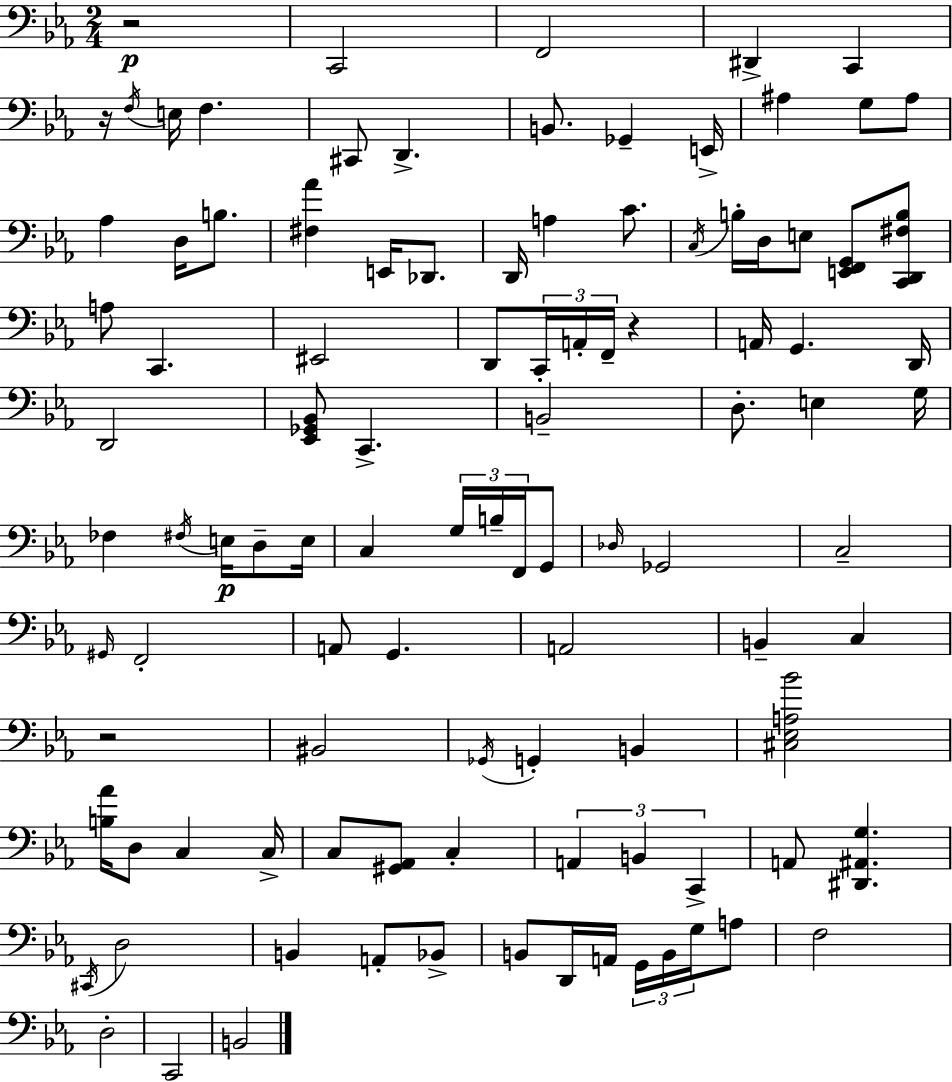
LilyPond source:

{
  \clef bass
  \numericTimeSignature
  \time 2/4
  \key ees \major
  r2\p | c,2 | f,2 | dis,4-> c,4 | \break r16 \acciaccatura { f16 } e16 f4. | cis,8 d,4.-> | b,8. ges,4-- e,16-> | ais4 g8 ais8 | \break aes4 d16 b8. | <fis aes'>4 e,16 des,8. | d,16 a4 c'8. | \acciaccatura { c16 } b16-. d16 e8 <e, f, g,>8 <c, d, fis b>8 | \break a8 c,4. | eis,2 | d,8 \tuplet 3/2 { c,16-. a,16-. f,16-- } r4 | a,16 g,4. d,16 | \break d,2 | <ees, ges, bes,>8 c,4.-> | b,2-- | d8.-. e4 g16 | \break fes4 \acciaccatura { fis16 } e16\p d8-- e16 | c4 \tuplet 3/2 { g16 b16-- f,16 } g,8 | \grace { des16 } ges,2 | c2-- | \break \grace { gis,16 } f,2-. | a,8 g,4. | a,2 | b,4-- c4 | \break r2 | bis,2 | \acciaccatura { ges,16 } g,4-. b,4 | <cis ees a bes'>2 | \break <b aes'>16 d8 c4 c16-> | c8 <gis, aes,>8 c4-. | \tuplet 3/2 { a,4 b,4 c,4-> } | a,8 <dis, ais, g>4. | \break \acciaccatura { cis,16 } d2 | b,4 a,8-. bes,8-> | b,8 d,16 a,16 \tuplet 3/2 { g,16 b,16 g16 } a8 | f2 | \break d2-. | c,2 | b,2 | \bar "|."
}